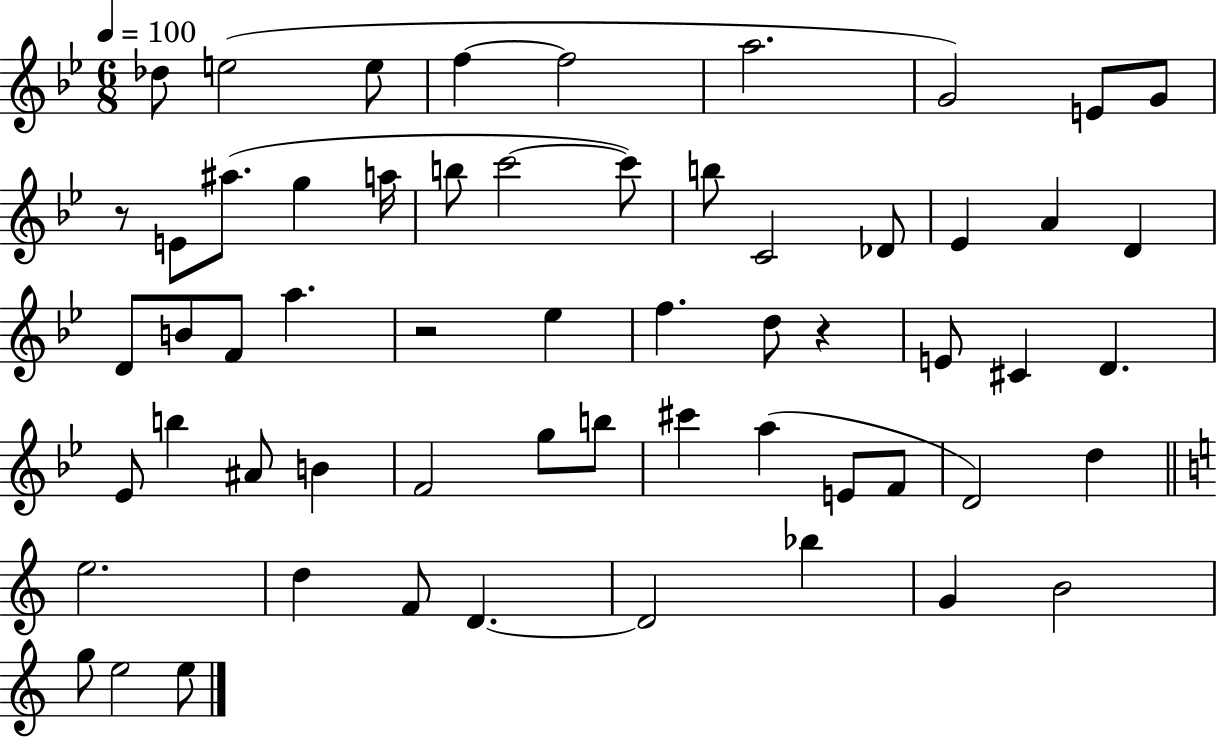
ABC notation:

X:1
T:
M:6/8
L:1/8
Q:1/4=100
K:Bb
_d (=e4 =e | f2- f4 | a6 | G4) =E G |
z =E (^a3/2 g2 =a/2 | =b c'4- c') | =b C4 _D | E2 A2 D2 |
D =B F a3 | z4 e2 | f3 d z2 | =E ^C2 D3 |
E =b2 ^A =B2 | F4 g =b | ^c'2 (a2 =E F | D4) d2 ||
K:C
e6 | d2 F D3- | D4 _b2 | G2 B4 |
g e4 e |]